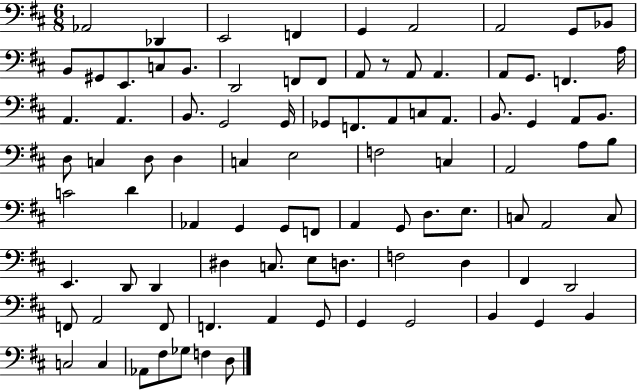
X:1
T:
M:6/8
L:1/8
K:D clef=bass
_A,,4 _D,,2 | E,,4 =F,,2 | G,,2 A,,4 | A,,4 G,, _B,, |
B,, ^G,, E,,3/2 =C, B,,3/2 | D,,4 =F,, =F,, | A,, z A,, A,,3 | A,, G,,3/2 =F,,3 A,/2 |
A,,3 A,,3 | B,,3/2 G,,4 G,,/2 | _G,, =F,,3/2 A,, =C, A,,3/2 | B,,3/2 G,,2 A,, B,,3/2 |
D, =C,2 D, D,2 | =C,2 E,4 | =F,4 =C,2 | A,,4 A, B, |
=C4 D2 | _A,,2 G,,2 G,, =F,, | A,,2 G,, D,3/2 E,3/2 | =C, A,,4 =C, |
E,,3 D,, D,,2 | ^D,2 =C,3/2 E, =D,3/2 | =F,4 D,2 | F,,2 D,,4 |
=F,, A,,4 =F,, | =F,,3 A,,2 G,, | G,,2 G,,4 | B,,2 G,,2 B,,2 |
=C,4 =C,2 | _A,, F, _G, =F,2 D, |]